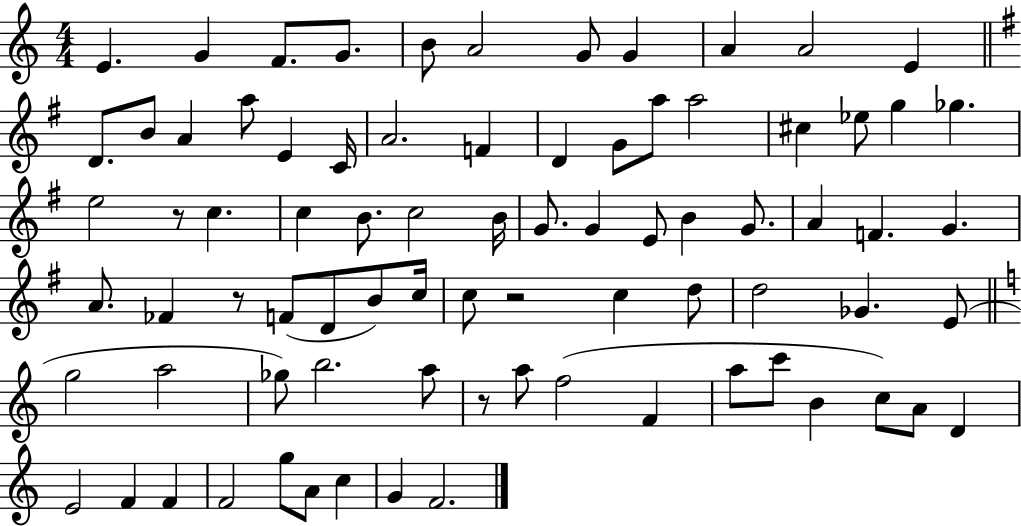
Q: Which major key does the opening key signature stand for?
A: C major